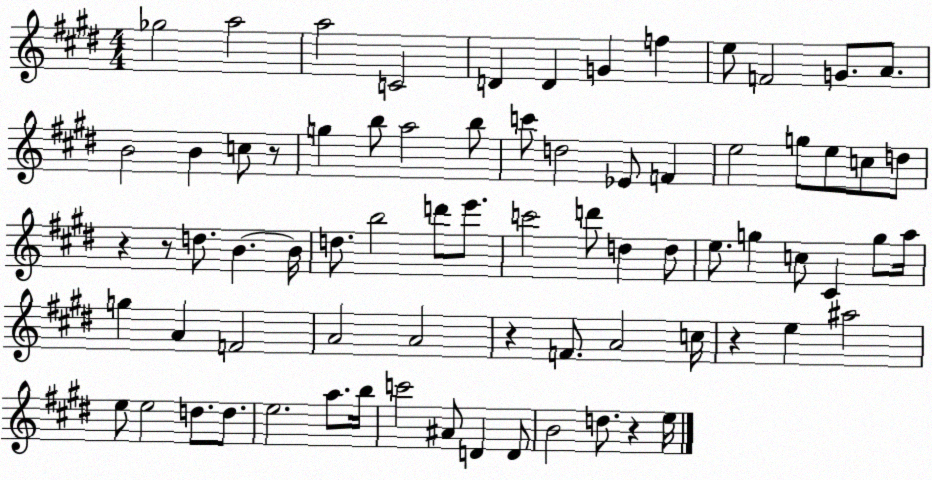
X:1
T:
M:4/4
L:1/8
K:E
_g4 a4 | a4 =C4 | =D2 =D2 =G2 =f2 | e =F4 =G3/2 A3/2 |
B4 B2 =c z | =g2 b a4 b | =c' =d4 _E =F2 | e4 =g e =c =d |
z2 z =d3/2 B3- B/2 | =d3/2 b4 =d' e'3/2 | =c'4 =d' =d2 =d | e3/2 =g2 =c ^C2 =g a/2 |
=g2 A2 =F4 | A4 A4 | z2 =F3/2 A4 =c/2 | z2 e2 ^a4 |
e e4 =d3/2 =d3/2 | e6 a3/2 b/2 | =c'4 ^A =D2 =D | B4 =d3/2 z2 e/2 |]